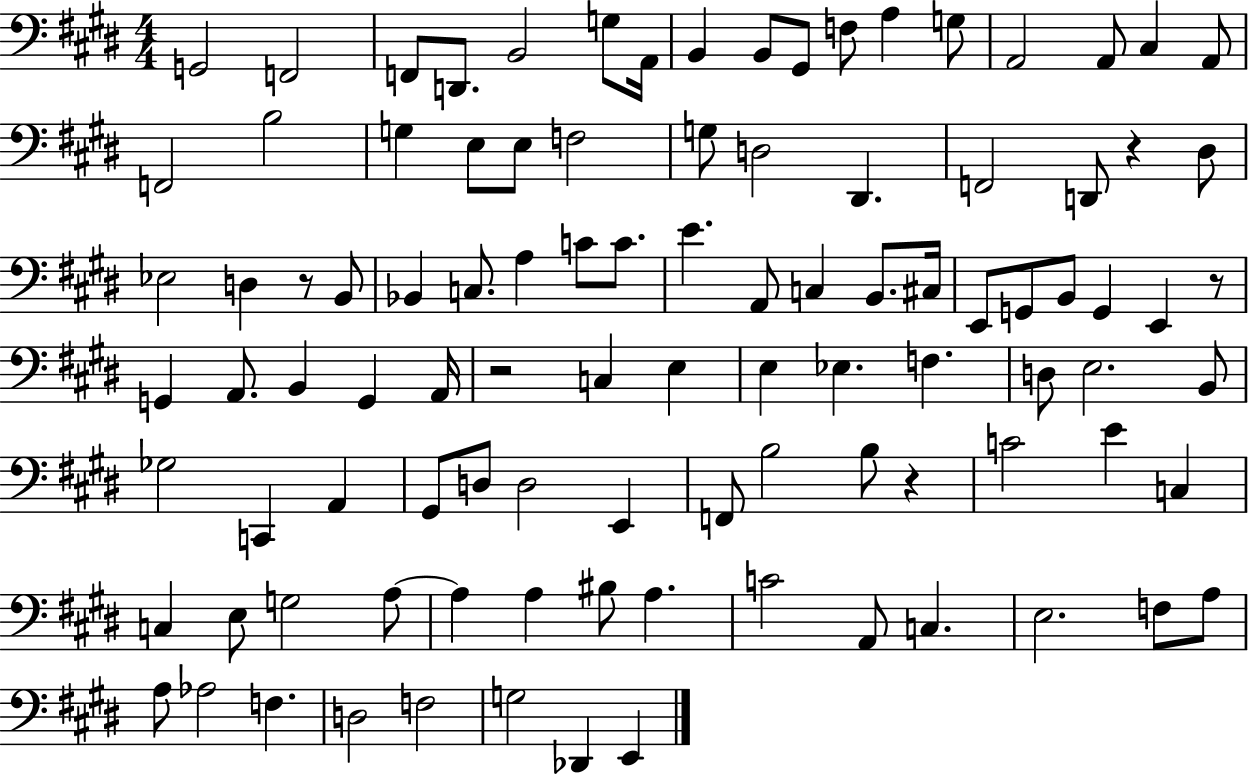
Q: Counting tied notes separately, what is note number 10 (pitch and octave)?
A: G#2